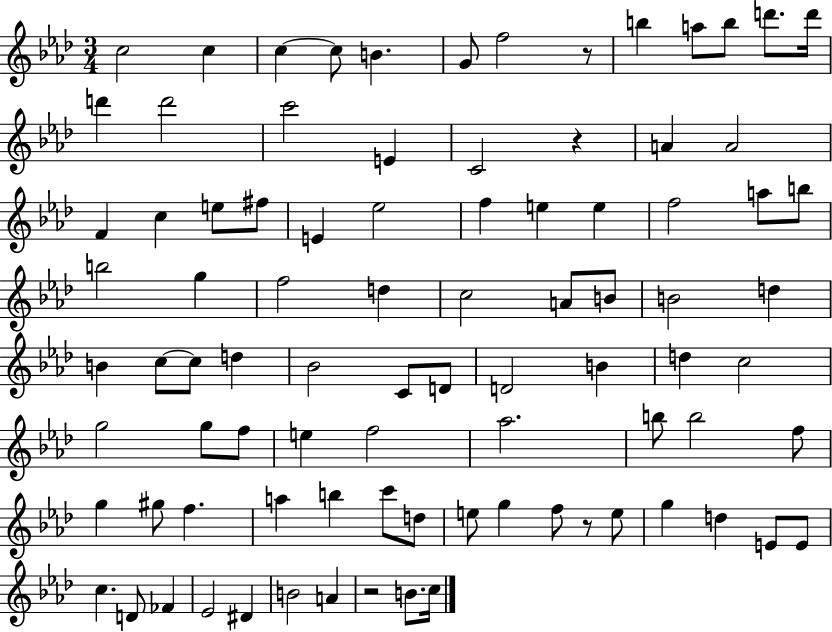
{
  \clef treble
  \numericTimeSignature
  \time 3/4
  \key aes \major
  c''2 c''4 | c''4~ c''8 b'4. | g'8 f''2 r8 | b''4 a''8 b''8 d'''8. d'''16 | \break d'''4 d'''2 | c'''2 e'4 | c'2 r4 | a'4 a'2 | \break f'4 c''4 e''8 fis''8 | e'4 ees''2 | f''4 e''4 e''4 | f''2 a''8 b''8 | \break b''2 g''4 | f''2 d''4 | c''2 a'8 b'8 | b'2 d''4 | \break b'4 c''8~ c''8 d''4 | bes'2 c'8 d'8 | d'2 b'4 | d''4 c''2 | \break g''2 g''8 f''8 | e''4 f''2 | aes''2. | b''8 b''2 f''8 | \break g''4 gis''8 f''4. | a''4 b''4 c'''8 d''8 | e''8 g''4 f''8 r8 e''8 | g''4 d''4 e'8 e'8 | \break c''4. d'8 fes'4 | ees'2 dis'4 | b'2 a'4 | r2 b'8. c''16 | \break \bar "|."
}